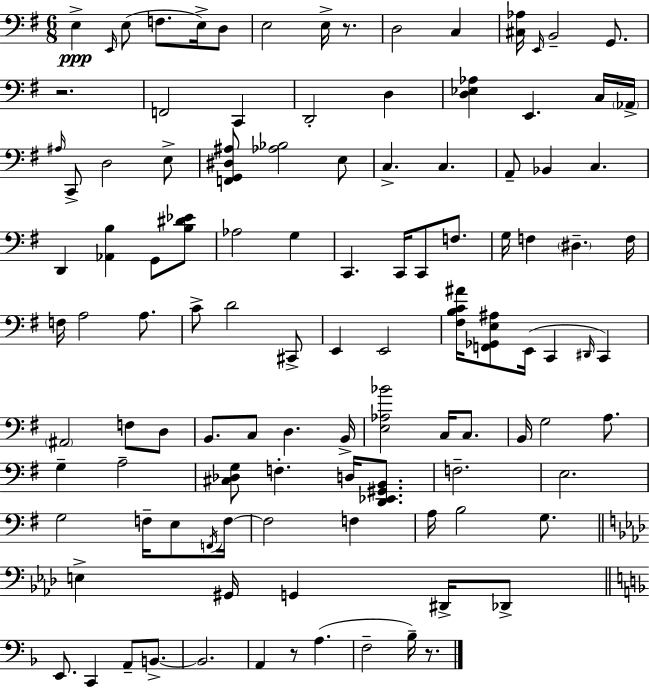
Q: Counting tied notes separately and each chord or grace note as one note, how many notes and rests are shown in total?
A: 111